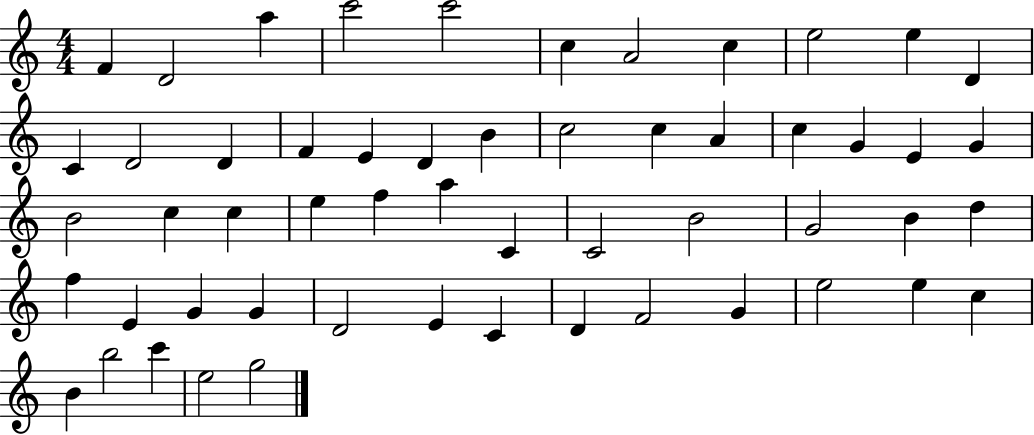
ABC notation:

X:1
T:
M:4/4
L:1/8
K:C
F2 D4 a2 | c'4 c'4 | c2 A4 c2 | e4 e2 D2 |
C2 D4 D2 | F2 E2 D2 B2 | c4 c2 A2 | c2 G2 E2 G2 |
B4 c2 c2 | e2 f2 a2 C2 | C4 B4 | G4 B2 d2 |
f2 E2 G2 G2 | D4 E2 C2 | D2 F4 G2 | e4 e2 c2 |
B2 b4 c'2 | e4 g4 |]